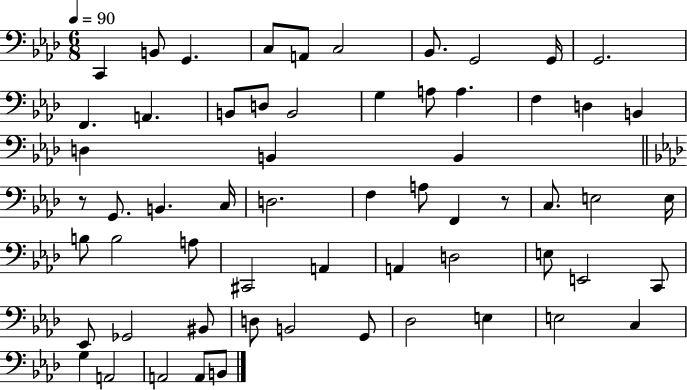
X:1
T:
M:6/8
L:1/8
Q:1/4=90
K:Ab clef=bass
C,,2 =B,, G,,3 | C, =A,, C,4 | B,,3/2 G,,4 G,,/2 | G,,6 |
F,,3 =A,,3 | =B,, =D, =B,,4 | G,2 =A, =A,3 | F,2 =D,2 =B,,2 |
=D,2 =B,,2 =B,,2 ||
K:Ab clef=bass
z G,,3/2 =B,,3 C,/2 | =D,6 | F,2 =A, F,,2 z | C,3/2 =E,4 =E,/2 |
=B, =B,4 =A, | ^C,,4 =A,,2 | =A,,2 =D,4 | =E, =E,,4 C,, |
E,, _G,,4 ^B,, | =D, =B,,4 G,, | D,4 =E,2 | =E,4 C,2 |
G,2 =A,,4 | =A,,4 =A,, =B,, |]